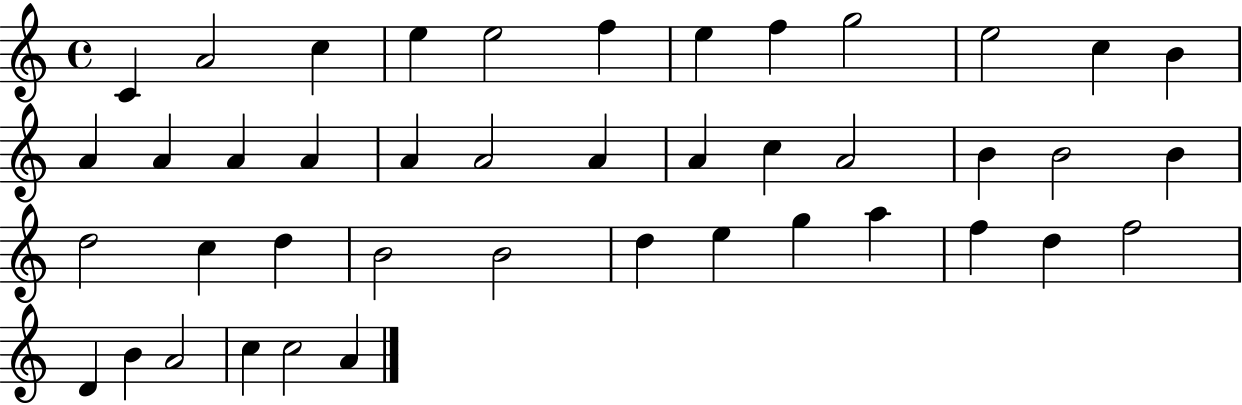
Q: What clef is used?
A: treble